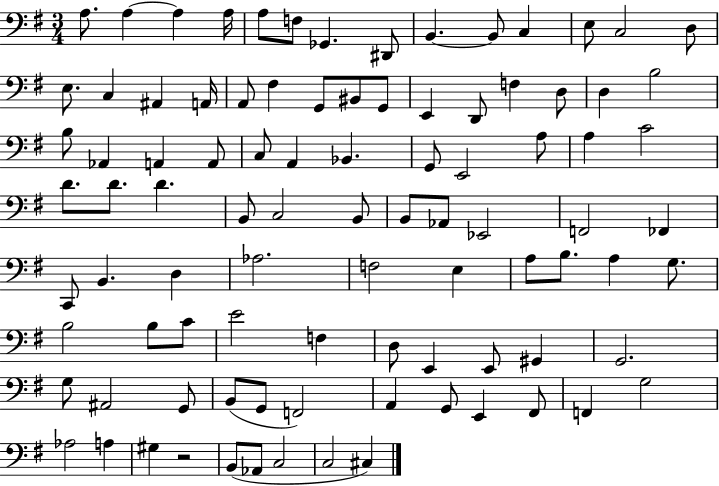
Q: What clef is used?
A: bass